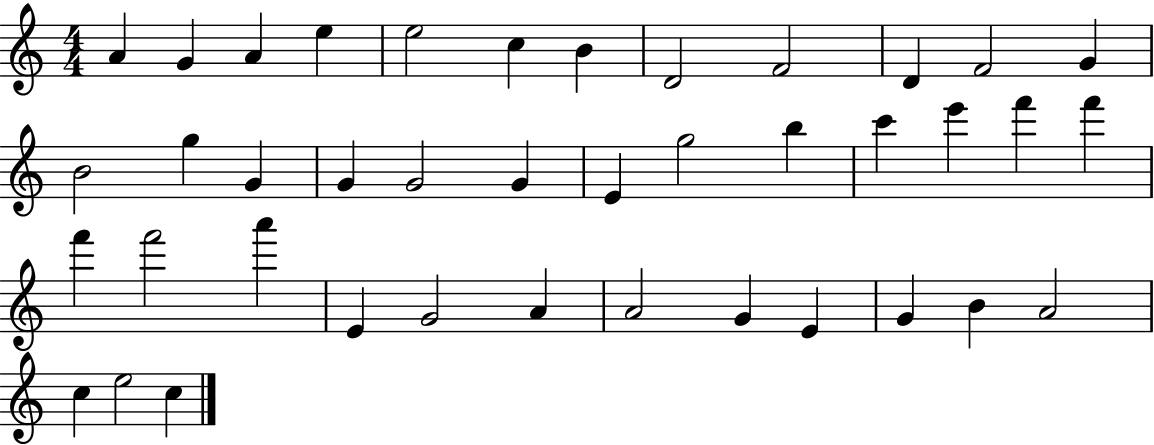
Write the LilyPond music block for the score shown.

{
  \clef treble
  \numericTimeSignature
  \time 4/4
  \key c \major
  a'4 g'4 a'4 e''4 | e''2 c''4 b'4 | d'2 f'2 | d'4 f'2 g'4 | \break b'2 g''4 g'4 | g'4 g'2 g'4 | e'4 g''2 b''4 | c'''4 e'''4 f'''4 f'''4 | \break f'''4 f'''2 a'''4 | e'4 g'2 a'4 | a'2 g'4 e'4 | g'4 b'4 a'2 | \break c''4 e''2 c''4 | \bar "|."
}